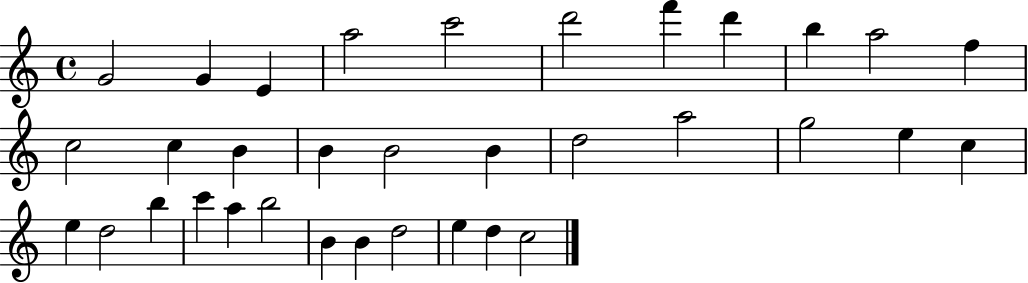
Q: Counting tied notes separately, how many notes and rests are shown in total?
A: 34